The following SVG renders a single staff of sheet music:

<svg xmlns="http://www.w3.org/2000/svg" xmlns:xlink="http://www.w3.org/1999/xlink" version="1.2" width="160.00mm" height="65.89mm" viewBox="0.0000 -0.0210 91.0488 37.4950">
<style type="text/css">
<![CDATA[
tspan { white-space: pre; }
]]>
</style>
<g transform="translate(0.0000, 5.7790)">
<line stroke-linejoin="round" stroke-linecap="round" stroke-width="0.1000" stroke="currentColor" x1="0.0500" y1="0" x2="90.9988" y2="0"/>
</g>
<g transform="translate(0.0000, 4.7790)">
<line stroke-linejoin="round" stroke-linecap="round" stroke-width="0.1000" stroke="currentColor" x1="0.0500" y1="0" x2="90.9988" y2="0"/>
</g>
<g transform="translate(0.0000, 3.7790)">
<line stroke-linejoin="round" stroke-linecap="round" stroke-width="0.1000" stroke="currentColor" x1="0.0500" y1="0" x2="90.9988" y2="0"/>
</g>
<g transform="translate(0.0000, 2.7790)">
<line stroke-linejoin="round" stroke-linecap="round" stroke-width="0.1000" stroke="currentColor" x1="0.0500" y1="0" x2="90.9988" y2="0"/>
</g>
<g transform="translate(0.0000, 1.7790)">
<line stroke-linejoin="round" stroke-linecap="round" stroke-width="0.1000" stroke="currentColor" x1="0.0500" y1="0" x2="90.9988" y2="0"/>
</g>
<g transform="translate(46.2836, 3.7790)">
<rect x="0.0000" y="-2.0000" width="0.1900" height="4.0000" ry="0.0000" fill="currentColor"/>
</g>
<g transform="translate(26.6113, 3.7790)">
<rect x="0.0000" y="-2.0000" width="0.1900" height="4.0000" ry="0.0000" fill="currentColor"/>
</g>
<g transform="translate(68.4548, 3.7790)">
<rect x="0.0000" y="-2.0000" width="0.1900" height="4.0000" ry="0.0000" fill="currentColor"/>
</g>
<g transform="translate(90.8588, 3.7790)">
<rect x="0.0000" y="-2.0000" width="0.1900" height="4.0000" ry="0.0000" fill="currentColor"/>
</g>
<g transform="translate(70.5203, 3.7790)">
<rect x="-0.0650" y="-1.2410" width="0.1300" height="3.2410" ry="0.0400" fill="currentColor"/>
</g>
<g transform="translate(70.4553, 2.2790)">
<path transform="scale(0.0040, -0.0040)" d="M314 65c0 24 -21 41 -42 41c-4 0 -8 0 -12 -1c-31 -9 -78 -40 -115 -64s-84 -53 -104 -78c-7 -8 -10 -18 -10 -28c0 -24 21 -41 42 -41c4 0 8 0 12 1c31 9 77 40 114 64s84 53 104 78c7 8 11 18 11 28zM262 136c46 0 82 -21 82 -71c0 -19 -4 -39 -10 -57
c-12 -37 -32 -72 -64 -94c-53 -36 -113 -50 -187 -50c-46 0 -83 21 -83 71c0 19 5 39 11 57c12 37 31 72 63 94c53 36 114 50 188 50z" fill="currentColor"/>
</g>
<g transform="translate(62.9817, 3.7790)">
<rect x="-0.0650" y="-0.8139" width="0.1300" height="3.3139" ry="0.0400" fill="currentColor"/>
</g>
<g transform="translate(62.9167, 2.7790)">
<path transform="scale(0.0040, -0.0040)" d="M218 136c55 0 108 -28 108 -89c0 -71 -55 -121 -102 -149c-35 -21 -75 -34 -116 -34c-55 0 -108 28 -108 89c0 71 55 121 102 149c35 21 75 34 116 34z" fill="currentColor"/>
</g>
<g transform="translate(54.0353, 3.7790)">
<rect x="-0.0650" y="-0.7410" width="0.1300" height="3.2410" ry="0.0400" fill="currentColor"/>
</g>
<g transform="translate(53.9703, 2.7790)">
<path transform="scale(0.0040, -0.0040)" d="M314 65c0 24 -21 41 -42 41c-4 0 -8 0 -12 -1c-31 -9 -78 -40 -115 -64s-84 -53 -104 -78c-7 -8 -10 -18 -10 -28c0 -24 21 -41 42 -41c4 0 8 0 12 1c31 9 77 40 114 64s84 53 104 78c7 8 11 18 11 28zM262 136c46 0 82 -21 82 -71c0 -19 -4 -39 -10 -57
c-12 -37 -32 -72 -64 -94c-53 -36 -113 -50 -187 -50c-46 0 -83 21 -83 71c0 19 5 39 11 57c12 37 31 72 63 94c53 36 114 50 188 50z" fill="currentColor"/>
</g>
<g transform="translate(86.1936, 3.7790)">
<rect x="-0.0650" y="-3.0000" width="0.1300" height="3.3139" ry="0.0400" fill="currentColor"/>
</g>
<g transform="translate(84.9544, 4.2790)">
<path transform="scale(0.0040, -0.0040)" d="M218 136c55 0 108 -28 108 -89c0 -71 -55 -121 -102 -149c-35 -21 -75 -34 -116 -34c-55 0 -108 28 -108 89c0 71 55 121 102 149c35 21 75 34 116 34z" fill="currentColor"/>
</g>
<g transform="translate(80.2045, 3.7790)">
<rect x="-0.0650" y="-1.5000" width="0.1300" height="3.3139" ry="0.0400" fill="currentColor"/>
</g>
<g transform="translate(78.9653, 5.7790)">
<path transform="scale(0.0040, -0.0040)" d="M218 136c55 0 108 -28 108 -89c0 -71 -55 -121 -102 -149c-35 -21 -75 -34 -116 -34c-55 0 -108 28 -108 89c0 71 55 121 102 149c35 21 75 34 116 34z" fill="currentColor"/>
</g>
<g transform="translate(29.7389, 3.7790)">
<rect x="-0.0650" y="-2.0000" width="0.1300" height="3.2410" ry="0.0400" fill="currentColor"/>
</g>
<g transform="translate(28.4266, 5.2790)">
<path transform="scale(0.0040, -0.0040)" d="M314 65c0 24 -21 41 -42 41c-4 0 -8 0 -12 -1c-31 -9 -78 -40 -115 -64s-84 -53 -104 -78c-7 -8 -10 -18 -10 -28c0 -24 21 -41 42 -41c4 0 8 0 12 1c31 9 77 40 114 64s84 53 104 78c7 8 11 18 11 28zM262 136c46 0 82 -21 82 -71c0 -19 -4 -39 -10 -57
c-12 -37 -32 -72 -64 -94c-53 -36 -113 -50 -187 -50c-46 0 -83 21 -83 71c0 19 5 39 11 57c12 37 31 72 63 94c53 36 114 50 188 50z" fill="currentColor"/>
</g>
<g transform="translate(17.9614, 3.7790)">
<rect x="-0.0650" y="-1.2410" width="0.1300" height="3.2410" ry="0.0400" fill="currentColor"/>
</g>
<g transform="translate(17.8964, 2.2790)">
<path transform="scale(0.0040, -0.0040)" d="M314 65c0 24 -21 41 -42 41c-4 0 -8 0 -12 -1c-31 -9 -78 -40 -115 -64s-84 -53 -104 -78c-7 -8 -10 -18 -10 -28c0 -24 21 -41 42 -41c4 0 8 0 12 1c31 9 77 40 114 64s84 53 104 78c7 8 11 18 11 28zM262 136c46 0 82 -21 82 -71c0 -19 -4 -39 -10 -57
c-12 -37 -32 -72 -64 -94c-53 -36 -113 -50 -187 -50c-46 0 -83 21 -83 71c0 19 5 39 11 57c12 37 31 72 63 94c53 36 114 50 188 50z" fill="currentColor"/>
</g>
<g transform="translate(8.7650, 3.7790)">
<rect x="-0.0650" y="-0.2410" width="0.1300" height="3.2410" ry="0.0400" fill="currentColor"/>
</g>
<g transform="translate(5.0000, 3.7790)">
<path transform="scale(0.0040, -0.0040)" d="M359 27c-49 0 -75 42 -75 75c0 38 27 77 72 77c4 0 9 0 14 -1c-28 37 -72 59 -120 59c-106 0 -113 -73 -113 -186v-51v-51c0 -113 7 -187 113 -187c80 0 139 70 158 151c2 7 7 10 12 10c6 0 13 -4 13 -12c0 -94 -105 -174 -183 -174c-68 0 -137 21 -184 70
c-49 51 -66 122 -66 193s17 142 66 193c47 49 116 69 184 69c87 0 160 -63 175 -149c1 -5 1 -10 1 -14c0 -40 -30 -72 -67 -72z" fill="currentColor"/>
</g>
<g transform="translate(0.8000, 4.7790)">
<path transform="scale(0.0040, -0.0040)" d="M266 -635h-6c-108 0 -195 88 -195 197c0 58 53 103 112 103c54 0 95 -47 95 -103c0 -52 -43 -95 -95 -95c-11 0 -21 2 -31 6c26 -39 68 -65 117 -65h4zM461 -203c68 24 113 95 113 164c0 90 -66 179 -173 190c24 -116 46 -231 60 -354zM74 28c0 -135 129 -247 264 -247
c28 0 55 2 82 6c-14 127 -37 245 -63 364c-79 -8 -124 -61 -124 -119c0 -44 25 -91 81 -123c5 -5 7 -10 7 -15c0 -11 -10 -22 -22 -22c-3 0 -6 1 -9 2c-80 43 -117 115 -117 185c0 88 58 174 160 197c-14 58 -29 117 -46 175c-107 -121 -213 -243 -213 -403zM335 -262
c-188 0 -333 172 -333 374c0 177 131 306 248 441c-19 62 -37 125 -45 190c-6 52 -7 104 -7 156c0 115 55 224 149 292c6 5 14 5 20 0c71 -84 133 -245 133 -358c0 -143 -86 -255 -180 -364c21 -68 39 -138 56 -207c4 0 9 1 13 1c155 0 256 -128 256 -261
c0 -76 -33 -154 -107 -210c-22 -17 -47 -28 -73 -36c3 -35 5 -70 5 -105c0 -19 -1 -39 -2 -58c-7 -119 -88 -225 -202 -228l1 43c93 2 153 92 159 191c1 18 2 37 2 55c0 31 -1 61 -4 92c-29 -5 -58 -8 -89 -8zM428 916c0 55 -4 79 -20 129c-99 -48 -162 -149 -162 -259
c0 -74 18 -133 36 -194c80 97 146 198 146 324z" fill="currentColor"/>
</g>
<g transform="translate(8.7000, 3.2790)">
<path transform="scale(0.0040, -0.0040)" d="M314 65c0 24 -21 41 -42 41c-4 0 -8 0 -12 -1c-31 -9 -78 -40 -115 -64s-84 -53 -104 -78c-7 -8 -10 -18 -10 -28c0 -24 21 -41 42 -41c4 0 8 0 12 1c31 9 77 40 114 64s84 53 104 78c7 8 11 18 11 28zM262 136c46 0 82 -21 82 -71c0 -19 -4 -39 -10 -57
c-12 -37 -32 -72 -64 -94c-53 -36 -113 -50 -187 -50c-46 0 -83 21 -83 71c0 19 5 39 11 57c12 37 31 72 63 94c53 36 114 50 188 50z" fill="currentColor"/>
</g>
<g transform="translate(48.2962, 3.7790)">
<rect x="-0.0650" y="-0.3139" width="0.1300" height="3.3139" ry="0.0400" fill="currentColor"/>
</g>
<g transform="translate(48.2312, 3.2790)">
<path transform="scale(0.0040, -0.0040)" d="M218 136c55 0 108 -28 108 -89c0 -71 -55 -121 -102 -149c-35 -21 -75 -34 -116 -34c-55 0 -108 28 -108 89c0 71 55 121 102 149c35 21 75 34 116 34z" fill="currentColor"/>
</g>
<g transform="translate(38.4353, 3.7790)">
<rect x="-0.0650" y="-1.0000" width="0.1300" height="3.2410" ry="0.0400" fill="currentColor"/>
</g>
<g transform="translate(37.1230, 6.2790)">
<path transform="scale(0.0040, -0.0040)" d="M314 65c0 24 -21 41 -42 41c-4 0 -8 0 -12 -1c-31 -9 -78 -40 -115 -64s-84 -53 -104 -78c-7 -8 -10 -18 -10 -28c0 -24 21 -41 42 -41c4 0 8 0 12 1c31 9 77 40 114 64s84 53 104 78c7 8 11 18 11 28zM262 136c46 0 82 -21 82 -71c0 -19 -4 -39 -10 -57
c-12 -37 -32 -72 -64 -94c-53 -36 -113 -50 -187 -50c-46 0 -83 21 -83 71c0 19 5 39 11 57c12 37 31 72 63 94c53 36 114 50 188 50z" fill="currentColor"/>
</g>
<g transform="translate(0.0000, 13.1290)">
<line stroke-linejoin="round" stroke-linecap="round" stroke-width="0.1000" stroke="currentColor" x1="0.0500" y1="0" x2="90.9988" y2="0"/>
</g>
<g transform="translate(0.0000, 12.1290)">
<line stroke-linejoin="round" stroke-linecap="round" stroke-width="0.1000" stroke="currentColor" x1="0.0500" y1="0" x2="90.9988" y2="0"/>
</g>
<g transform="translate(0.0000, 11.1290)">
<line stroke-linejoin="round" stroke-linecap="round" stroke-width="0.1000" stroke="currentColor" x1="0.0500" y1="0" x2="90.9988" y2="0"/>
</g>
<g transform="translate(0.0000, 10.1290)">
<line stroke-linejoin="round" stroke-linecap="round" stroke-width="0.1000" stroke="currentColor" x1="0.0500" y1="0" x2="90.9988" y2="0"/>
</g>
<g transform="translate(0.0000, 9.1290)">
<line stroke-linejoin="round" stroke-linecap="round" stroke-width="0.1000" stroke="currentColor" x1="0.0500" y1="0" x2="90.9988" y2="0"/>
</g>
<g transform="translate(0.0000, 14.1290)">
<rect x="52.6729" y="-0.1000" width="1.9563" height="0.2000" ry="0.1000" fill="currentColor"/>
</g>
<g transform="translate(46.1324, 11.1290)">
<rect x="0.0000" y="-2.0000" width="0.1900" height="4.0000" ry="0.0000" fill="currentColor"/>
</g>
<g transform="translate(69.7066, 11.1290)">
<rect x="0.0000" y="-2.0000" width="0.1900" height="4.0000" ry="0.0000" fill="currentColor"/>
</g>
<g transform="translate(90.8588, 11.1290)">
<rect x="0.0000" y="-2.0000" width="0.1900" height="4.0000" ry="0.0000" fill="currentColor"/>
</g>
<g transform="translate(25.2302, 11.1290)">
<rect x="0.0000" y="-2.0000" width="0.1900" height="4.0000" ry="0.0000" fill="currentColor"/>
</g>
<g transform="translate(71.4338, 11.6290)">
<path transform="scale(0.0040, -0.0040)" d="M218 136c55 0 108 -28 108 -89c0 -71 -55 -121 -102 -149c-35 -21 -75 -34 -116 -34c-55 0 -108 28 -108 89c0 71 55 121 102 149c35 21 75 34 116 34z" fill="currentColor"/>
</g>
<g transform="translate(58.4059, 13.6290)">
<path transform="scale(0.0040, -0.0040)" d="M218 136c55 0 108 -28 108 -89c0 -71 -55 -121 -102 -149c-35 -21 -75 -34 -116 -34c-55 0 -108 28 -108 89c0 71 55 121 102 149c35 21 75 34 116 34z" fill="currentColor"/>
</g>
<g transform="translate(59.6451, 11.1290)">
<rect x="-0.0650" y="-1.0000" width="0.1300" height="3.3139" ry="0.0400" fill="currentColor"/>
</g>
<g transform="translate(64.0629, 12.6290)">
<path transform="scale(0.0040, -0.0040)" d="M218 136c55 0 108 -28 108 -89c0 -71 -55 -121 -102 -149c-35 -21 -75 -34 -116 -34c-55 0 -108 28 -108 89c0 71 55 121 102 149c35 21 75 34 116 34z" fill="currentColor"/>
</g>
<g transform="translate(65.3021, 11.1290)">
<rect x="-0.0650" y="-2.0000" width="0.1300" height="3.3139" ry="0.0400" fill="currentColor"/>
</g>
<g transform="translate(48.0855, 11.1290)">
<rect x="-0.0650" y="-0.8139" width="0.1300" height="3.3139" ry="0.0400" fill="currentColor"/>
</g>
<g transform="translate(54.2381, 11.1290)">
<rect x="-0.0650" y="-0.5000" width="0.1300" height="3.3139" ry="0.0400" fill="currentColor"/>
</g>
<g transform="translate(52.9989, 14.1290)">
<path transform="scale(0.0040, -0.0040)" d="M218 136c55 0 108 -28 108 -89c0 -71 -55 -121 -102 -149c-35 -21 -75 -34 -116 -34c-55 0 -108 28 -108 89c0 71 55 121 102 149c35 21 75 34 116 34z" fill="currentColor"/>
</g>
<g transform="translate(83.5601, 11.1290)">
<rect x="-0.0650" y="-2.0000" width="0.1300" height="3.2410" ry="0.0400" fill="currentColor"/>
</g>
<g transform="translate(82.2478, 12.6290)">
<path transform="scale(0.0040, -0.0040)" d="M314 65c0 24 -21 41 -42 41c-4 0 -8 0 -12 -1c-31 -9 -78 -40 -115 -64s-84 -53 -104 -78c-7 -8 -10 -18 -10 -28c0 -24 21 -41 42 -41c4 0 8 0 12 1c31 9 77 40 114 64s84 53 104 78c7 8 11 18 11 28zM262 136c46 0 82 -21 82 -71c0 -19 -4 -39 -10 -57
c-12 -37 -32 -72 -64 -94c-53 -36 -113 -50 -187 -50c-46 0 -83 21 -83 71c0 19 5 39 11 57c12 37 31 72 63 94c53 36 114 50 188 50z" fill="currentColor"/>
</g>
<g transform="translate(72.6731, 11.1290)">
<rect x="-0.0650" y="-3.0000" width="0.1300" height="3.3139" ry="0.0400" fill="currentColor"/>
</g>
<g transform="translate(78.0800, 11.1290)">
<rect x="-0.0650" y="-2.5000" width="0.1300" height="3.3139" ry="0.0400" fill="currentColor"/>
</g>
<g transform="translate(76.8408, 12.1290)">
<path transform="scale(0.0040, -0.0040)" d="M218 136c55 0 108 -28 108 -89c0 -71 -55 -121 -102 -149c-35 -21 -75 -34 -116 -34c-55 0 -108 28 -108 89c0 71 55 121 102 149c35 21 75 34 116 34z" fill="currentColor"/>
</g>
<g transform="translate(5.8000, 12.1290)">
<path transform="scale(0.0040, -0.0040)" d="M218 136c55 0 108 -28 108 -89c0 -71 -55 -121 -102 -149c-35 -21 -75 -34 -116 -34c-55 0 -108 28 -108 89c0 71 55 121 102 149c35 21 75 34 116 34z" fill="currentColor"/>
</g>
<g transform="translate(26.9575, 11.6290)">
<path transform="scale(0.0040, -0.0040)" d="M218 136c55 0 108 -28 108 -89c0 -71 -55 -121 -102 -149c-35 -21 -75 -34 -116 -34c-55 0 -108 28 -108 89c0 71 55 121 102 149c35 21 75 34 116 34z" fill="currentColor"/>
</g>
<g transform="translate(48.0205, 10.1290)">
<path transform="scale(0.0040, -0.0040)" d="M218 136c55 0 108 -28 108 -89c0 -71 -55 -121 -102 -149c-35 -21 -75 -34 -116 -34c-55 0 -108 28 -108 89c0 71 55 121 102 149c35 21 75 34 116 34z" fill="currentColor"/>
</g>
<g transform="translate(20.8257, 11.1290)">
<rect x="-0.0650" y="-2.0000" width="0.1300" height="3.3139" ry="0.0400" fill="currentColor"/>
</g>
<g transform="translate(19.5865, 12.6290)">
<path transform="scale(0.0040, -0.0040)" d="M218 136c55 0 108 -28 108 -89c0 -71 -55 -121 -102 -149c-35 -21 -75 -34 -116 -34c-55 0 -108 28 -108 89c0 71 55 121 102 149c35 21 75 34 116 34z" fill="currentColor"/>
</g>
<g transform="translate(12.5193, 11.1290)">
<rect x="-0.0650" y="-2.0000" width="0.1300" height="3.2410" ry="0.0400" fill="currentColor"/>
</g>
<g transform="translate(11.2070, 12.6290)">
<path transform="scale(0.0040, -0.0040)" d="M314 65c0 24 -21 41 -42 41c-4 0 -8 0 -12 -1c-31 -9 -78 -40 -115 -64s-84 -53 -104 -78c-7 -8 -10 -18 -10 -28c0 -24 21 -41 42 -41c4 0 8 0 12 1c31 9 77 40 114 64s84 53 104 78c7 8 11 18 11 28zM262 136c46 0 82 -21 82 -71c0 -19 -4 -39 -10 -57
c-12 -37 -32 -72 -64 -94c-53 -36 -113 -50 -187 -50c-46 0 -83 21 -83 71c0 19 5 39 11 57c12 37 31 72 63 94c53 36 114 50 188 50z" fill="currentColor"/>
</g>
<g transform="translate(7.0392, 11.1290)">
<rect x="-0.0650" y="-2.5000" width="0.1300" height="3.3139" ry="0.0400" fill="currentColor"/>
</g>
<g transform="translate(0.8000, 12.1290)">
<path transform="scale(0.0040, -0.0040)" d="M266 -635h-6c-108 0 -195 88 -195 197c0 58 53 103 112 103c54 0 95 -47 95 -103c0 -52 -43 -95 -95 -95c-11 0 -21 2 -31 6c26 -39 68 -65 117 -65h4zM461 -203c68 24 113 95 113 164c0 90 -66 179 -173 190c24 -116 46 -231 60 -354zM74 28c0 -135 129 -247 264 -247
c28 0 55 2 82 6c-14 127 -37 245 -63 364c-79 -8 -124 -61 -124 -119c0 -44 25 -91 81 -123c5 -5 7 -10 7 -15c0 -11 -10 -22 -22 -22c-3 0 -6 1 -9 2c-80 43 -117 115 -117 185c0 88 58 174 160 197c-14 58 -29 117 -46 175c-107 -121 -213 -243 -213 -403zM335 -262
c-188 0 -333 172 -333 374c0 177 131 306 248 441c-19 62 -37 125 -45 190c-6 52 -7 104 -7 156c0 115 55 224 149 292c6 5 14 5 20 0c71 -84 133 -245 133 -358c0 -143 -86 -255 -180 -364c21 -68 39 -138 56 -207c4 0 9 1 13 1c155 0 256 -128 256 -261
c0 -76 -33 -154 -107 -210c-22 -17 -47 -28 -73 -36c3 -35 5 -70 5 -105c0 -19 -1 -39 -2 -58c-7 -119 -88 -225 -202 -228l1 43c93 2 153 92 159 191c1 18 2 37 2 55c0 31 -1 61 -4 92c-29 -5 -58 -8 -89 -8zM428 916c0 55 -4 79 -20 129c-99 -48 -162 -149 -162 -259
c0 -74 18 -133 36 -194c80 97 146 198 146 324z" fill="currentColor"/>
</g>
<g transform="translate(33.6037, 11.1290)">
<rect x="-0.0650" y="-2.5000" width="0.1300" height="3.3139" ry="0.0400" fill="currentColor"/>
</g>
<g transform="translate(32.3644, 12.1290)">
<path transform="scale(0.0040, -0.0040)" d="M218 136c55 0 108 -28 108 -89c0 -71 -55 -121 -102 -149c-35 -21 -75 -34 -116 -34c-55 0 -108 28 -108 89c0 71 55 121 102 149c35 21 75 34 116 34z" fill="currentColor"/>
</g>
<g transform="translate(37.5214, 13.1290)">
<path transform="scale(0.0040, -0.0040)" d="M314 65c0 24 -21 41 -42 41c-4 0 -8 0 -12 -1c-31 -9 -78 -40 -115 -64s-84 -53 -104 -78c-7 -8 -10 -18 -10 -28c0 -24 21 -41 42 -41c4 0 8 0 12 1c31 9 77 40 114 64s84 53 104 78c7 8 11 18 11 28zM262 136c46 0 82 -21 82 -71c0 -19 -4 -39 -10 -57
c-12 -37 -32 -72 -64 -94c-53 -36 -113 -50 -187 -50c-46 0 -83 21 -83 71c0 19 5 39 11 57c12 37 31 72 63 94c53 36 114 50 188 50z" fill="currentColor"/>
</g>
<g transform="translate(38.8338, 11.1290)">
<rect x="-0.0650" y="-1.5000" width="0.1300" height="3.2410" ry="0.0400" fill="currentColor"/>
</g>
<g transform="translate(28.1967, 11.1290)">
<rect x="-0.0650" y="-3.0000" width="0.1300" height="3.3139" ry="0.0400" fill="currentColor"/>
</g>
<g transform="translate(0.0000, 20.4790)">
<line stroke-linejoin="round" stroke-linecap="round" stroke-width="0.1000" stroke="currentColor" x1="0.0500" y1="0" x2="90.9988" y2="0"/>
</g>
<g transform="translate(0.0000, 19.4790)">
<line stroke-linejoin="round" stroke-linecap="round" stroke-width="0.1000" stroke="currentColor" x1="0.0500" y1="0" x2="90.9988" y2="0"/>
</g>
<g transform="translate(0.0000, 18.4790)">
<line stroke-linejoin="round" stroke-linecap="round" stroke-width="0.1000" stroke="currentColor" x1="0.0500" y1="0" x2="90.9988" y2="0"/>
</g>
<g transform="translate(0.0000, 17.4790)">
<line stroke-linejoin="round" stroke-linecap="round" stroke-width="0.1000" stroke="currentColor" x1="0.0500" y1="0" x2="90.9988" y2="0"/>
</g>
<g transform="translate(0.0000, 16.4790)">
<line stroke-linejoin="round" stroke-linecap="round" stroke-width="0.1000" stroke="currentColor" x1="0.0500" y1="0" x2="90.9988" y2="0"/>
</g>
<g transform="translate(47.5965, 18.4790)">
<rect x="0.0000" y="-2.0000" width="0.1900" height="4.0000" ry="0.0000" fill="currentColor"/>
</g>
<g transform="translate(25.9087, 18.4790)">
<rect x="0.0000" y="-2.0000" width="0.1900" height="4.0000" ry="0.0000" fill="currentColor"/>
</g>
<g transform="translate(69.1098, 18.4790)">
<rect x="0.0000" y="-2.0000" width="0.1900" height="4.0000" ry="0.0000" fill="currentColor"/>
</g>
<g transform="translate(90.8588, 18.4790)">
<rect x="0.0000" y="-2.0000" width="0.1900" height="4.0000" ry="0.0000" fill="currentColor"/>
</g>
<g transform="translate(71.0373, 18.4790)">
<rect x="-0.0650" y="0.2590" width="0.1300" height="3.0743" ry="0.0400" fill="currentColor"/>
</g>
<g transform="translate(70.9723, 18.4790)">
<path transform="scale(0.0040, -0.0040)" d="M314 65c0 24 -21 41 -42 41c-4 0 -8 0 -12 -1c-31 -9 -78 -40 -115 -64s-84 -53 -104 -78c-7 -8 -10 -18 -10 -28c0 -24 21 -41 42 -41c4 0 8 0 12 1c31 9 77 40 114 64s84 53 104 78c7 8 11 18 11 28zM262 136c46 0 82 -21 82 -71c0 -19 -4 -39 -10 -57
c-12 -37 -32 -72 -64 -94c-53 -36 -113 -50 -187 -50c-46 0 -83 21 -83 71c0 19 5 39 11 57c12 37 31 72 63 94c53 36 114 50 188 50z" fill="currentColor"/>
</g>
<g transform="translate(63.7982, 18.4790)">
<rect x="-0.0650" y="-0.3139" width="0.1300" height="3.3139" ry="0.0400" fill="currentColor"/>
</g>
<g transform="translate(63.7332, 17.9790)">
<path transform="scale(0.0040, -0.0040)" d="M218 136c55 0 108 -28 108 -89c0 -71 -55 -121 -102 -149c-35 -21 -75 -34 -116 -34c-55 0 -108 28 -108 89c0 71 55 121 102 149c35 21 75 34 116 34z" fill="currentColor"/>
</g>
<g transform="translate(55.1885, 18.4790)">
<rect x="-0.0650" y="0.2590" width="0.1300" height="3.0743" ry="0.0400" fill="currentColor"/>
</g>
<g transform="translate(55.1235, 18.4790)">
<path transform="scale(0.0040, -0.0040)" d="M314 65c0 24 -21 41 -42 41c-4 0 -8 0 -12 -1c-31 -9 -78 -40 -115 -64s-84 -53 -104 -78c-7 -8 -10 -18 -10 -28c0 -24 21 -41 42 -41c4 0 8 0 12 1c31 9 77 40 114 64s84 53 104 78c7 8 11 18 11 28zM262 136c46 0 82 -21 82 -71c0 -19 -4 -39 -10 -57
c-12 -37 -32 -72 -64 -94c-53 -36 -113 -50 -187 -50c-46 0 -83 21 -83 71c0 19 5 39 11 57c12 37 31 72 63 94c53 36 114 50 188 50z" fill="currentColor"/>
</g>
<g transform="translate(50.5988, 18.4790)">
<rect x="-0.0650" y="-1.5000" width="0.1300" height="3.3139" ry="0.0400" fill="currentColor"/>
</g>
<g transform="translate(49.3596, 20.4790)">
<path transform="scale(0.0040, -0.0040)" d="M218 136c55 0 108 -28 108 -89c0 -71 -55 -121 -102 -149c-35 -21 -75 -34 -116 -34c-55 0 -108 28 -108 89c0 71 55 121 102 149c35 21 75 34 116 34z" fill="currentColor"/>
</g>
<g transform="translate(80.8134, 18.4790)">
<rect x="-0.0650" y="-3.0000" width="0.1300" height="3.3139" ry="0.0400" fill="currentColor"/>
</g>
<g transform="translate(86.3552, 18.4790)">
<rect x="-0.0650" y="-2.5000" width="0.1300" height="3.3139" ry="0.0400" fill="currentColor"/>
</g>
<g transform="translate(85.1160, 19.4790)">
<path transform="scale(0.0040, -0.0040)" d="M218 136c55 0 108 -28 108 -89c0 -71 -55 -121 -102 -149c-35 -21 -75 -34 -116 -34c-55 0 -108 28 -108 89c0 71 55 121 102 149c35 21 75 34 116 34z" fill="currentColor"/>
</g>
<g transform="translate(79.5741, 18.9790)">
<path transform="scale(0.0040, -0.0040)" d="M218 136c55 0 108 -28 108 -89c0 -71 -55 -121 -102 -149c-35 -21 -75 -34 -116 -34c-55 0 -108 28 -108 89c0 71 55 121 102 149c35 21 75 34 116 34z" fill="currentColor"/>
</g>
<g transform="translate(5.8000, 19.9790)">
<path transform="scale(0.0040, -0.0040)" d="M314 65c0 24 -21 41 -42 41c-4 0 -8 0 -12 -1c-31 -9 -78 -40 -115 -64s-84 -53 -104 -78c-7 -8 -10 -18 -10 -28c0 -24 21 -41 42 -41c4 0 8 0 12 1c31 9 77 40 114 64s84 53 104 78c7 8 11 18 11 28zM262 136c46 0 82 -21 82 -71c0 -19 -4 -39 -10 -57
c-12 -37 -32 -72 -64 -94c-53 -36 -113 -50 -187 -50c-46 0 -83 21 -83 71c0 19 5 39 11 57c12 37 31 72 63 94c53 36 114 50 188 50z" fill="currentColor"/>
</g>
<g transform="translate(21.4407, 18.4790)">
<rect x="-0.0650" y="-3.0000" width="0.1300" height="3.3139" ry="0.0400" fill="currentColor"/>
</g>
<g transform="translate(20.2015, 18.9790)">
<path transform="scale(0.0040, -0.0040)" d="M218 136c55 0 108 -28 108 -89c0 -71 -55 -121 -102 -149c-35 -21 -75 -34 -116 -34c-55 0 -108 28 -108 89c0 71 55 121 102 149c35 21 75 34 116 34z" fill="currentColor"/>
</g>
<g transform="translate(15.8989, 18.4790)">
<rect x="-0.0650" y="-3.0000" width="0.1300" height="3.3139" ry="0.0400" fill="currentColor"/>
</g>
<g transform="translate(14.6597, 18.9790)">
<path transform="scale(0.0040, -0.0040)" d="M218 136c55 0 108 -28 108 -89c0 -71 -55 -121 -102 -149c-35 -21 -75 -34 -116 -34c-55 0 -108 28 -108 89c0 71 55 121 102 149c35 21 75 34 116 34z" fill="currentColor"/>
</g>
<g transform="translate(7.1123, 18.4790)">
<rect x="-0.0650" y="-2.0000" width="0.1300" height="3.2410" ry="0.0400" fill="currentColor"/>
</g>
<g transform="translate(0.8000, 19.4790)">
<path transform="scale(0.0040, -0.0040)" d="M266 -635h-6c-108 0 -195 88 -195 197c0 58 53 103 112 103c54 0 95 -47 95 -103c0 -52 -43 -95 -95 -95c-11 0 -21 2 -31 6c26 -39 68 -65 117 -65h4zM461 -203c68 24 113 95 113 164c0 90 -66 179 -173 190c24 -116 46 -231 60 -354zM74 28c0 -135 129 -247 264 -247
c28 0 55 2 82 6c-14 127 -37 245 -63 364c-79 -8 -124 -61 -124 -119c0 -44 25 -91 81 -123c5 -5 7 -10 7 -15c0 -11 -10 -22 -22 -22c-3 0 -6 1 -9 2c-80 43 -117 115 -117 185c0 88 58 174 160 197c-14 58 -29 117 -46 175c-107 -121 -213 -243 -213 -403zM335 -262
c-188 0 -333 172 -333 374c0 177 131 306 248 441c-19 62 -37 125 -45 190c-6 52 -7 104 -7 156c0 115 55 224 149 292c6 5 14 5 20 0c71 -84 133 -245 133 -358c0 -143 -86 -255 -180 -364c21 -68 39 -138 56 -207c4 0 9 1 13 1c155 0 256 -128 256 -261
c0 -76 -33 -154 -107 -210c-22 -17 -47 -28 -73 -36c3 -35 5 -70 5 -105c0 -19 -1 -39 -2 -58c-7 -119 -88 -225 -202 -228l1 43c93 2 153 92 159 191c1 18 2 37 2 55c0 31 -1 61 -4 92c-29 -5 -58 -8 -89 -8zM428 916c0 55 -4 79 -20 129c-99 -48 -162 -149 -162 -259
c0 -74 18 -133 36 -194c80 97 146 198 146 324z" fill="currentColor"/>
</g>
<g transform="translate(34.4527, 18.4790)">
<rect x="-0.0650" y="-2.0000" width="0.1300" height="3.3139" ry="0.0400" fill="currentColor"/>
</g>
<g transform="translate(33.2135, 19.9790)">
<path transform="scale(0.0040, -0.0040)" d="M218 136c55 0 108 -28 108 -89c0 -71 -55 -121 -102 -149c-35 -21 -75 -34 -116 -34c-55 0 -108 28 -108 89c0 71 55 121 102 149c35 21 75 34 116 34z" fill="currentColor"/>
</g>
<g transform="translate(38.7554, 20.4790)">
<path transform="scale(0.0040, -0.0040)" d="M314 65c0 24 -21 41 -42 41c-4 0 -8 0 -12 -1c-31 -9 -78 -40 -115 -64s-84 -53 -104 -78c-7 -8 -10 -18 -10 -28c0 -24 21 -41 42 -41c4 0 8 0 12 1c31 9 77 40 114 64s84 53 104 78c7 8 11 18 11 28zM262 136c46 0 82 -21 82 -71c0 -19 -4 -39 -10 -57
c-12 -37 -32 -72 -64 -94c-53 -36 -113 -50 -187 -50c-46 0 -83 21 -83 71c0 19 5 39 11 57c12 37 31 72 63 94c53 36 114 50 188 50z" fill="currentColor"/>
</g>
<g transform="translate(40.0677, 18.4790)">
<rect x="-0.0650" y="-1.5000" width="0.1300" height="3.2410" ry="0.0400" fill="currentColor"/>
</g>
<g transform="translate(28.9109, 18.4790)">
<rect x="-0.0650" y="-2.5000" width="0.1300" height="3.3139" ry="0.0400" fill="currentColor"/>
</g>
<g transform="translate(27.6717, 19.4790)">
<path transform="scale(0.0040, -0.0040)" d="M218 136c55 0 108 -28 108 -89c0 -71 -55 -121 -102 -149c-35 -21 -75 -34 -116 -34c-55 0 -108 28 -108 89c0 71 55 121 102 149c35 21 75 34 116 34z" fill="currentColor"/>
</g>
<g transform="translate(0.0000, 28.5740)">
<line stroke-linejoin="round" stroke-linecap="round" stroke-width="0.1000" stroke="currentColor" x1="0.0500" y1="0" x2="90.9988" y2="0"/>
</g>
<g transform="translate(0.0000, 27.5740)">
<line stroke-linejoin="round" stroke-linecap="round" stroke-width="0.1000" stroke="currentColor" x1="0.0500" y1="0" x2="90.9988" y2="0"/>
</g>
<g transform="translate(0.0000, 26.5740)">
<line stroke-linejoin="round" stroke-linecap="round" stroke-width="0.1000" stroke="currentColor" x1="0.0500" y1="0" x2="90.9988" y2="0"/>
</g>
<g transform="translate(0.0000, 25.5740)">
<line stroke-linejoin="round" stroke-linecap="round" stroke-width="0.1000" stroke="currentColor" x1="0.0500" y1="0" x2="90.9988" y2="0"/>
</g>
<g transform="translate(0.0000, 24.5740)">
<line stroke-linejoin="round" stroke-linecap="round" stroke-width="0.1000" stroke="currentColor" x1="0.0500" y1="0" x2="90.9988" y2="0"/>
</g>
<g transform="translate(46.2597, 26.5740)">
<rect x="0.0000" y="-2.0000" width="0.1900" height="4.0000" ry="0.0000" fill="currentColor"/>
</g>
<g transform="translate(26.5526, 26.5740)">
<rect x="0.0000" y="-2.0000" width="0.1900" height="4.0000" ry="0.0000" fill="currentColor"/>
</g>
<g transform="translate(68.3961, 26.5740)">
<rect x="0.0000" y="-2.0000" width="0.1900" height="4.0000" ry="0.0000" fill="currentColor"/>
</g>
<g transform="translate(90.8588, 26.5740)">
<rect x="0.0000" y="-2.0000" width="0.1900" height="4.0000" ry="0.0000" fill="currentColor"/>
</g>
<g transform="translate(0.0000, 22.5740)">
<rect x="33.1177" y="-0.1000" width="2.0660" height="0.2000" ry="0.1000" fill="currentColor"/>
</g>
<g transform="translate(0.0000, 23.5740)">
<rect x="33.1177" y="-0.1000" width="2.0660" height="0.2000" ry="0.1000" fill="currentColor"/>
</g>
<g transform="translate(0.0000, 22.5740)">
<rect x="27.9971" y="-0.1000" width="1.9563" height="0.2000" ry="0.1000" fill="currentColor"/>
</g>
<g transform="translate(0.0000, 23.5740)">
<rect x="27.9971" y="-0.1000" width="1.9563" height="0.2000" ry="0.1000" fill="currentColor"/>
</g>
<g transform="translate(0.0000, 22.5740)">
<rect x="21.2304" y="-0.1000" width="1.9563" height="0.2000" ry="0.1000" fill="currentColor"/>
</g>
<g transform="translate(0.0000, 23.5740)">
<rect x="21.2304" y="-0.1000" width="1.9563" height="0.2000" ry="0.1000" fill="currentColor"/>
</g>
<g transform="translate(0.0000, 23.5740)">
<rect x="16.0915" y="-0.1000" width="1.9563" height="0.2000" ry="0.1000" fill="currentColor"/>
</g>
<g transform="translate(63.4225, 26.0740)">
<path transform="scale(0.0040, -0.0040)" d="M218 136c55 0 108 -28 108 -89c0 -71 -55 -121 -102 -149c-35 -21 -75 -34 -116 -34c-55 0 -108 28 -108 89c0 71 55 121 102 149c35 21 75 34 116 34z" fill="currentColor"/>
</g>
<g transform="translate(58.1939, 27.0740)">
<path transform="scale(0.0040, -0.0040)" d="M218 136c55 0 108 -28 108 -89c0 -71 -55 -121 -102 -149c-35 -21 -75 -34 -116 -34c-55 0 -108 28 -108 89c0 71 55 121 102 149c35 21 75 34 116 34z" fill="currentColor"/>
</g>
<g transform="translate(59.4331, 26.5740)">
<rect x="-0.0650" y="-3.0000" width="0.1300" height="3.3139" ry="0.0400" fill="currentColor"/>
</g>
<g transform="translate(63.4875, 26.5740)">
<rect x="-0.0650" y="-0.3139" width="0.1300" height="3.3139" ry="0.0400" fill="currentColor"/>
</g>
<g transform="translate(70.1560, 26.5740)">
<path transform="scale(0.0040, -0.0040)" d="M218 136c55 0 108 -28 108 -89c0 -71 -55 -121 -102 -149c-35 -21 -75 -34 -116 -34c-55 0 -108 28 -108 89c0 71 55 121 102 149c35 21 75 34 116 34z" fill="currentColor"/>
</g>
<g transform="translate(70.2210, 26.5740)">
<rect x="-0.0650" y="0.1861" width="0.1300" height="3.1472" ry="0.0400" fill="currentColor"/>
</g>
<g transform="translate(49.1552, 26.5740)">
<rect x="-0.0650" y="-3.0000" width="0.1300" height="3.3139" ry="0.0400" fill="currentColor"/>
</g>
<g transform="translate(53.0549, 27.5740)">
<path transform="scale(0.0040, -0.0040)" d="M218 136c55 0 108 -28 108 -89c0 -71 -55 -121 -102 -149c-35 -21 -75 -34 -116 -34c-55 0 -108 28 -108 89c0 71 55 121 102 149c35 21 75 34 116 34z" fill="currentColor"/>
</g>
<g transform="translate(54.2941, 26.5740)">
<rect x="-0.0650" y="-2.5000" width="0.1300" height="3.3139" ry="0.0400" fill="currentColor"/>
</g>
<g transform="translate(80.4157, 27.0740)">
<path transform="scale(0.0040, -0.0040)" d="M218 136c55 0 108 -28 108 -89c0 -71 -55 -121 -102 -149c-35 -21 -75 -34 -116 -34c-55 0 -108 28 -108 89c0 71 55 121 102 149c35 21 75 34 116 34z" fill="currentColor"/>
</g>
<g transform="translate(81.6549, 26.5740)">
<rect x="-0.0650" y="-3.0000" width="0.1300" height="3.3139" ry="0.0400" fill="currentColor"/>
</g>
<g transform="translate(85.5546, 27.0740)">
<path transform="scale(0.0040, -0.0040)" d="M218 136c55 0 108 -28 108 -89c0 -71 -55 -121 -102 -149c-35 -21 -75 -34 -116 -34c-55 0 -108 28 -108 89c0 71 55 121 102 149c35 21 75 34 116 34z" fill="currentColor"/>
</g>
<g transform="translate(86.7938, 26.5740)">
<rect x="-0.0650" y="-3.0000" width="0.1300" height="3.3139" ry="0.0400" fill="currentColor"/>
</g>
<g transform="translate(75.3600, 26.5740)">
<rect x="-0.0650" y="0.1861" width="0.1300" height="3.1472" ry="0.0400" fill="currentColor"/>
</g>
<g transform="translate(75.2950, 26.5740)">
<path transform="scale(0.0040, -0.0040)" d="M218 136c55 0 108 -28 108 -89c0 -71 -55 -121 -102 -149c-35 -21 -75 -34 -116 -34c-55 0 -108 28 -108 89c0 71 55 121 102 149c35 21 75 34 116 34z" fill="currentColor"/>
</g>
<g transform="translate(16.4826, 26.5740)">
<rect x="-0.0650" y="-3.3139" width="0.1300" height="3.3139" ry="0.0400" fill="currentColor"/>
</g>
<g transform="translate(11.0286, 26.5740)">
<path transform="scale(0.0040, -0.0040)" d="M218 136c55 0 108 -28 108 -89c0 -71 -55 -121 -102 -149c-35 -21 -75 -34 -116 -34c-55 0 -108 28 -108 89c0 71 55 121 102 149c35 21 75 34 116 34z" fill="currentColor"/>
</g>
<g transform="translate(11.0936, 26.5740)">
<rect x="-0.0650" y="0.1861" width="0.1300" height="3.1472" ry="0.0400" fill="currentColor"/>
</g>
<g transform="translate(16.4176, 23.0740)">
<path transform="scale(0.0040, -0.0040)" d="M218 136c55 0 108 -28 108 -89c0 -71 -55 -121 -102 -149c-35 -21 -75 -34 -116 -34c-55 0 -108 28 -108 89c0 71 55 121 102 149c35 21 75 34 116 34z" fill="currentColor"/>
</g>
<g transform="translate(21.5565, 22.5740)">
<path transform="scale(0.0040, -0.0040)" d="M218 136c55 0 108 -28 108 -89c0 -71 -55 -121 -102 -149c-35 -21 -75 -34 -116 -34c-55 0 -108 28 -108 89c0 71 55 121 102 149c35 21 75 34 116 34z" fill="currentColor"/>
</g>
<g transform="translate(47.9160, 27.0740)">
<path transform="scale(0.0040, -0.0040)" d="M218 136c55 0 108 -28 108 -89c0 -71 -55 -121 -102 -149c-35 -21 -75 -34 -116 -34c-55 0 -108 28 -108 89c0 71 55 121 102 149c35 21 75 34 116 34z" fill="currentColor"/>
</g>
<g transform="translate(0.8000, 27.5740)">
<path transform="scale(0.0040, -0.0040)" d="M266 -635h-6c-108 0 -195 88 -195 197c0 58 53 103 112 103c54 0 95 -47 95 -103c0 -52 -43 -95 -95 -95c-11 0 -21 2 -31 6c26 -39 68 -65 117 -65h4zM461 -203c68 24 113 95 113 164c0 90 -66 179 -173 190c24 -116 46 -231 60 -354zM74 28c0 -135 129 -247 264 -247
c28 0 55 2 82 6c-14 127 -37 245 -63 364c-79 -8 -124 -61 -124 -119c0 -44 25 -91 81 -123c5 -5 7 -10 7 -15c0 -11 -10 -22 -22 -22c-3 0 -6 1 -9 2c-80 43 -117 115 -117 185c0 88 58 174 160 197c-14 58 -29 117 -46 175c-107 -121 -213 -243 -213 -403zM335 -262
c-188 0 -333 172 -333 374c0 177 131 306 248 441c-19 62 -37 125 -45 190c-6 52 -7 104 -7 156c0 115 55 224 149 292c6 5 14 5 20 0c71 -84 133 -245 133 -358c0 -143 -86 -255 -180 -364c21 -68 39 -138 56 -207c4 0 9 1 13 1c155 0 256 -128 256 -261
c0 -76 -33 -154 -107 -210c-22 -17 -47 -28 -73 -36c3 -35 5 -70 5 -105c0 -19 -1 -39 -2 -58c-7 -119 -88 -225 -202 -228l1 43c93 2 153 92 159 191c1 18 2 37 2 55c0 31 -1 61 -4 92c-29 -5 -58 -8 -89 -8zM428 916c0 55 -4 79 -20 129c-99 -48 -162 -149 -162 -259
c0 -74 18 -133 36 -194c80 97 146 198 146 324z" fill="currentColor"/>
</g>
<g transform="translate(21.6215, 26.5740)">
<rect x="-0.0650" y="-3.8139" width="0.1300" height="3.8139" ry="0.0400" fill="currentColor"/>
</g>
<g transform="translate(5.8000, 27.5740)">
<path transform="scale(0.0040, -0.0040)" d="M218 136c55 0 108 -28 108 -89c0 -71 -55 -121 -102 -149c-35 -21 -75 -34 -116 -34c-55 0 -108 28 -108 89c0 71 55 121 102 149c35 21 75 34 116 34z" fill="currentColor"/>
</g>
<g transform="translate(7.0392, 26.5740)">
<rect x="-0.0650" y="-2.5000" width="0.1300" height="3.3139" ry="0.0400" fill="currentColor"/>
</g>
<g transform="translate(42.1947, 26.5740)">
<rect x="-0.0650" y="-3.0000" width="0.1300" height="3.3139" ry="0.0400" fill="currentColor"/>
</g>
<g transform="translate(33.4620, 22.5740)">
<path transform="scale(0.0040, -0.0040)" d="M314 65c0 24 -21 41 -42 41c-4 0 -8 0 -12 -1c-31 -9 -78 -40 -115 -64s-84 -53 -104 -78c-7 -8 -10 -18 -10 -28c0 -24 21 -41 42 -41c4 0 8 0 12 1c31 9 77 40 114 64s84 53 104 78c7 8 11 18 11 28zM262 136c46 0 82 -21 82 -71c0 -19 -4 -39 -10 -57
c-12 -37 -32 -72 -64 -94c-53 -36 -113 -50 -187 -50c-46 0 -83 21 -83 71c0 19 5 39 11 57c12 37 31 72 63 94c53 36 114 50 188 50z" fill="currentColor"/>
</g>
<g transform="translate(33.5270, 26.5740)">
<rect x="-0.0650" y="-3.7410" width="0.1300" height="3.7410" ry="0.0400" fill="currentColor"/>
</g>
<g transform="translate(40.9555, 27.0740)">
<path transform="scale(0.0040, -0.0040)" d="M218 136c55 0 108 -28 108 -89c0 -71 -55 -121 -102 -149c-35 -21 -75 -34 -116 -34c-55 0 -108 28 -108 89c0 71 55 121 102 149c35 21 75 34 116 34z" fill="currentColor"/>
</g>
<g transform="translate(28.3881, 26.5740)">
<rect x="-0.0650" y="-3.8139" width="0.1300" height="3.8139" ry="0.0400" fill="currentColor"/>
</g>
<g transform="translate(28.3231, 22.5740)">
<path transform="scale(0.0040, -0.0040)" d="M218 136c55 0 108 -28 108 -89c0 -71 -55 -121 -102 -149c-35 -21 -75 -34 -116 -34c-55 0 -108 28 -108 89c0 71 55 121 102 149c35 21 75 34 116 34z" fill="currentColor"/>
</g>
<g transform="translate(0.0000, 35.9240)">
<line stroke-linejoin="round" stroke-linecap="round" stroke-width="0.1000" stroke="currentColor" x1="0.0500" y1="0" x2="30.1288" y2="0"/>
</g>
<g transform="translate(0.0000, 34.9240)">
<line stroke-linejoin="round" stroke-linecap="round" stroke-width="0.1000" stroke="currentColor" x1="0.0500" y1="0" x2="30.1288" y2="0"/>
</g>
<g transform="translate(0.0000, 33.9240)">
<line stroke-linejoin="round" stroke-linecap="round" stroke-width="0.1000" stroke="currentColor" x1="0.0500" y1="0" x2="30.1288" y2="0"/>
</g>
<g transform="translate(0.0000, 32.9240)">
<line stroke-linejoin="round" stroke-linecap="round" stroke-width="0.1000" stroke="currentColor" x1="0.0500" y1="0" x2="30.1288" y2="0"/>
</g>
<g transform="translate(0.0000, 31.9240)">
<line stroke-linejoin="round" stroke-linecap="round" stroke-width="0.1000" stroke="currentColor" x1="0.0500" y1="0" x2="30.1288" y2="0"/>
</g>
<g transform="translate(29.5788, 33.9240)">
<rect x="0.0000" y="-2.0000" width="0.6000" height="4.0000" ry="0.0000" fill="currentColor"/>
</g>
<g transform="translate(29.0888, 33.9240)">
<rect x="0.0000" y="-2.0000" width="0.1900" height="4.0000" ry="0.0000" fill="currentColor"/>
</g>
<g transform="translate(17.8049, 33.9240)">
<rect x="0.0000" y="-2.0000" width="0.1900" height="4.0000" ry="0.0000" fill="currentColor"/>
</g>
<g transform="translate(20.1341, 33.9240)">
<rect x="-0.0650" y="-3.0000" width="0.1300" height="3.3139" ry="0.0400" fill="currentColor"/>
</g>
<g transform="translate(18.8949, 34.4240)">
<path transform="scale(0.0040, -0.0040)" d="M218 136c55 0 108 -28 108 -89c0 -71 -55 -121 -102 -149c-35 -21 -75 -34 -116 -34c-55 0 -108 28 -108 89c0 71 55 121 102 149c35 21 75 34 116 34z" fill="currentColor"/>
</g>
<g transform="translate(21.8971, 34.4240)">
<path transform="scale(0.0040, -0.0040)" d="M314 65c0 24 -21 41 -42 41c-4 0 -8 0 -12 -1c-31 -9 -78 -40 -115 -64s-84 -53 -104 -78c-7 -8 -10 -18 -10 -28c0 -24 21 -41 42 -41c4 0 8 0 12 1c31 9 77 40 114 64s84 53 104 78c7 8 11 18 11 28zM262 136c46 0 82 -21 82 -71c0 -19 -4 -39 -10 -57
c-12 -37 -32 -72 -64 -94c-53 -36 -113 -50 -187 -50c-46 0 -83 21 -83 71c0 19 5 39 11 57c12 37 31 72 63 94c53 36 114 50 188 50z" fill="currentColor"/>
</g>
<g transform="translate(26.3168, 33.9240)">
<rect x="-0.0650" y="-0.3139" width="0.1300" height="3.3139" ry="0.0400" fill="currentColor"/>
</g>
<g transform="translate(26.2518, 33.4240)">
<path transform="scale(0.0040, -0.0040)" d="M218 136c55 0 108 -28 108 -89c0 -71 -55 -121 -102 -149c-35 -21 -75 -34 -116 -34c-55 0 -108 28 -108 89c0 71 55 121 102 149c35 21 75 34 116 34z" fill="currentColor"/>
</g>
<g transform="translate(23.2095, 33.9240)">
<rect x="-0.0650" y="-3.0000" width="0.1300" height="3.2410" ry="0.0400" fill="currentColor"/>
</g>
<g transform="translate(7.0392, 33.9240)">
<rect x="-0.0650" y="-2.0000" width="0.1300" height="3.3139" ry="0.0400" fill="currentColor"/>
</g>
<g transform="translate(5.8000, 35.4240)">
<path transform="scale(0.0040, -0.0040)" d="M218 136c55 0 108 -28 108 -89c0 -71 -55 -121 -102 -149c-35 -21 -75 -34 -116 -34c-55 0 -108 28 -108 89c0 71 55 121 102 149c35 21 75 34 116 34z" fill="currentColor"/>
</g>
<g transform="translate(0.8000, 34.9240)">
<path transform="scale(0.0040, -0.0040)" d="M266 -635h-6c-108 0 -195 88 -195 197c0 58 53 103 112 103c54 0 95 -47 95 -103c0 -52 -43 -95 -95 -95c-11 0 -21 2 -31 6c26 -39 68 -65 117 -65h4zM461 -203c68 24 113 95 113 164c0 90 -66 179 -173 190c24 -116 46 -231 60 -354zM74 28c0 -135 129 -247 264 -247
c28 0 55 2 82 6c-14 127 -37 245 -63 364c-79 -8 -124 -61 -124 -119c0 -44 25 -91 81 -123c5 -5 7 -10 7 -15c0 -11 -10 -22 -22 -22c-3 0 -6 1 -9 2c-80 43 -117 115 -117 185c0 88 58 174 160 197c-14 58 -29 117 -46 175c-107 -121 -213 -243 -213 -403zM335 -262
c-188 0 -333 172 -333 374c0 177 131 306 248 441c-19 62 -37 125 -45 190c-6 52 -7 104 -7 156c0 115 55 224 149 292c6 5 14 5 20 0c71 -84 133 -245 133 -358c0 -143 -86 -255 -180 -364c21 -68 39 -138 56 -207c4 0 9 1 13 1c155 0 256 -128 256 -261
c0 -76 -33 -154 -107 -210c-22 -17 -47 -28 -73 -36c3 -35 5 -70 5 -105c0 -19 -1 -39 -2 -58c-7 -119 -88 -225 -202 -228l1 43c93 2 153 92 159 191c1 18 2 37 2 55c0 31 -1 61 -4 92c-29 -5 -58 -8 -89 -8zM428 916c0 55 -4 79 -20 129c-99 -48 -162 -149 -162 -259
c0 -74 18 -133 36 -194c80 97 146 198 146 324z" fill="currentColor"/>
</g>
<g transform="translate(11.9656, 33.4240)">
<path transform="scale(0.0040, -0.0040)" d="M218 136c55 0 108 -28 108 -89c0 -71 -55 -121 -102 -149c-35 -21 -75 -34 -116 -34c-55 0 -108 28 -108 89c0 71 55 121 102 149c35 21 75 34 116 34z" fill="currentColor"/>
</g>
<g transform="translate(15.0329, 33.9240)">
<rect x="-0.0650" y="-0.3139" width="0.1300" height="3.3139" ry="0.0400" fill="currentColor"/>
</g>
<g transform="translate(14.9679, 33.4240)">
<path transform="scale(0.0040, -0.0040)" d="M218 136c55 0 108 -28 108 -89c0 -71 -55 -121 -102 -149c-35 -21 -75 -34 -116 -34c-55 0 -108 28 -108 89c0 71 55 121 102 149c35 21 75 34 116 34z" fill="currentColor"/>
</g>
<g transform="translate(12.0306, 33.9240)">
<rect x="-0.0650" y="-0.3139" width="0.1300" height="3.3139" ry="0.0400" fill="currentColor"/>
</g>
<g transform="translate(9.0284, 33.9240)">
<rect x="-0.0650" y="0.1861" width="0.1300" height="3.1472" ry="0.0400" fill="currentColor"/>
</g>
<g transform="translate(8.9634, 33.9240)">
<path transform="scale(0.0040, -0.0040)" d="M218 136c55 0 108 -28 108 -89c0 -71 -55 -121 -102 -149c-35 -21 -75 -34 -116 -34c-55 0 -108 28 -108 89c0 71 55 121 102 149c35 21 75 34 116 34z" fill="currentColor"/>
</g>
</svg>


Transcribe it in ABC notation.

X:1
T:
M:C
L:1/8
K:C
c4 e4 | F4 D4 | c2 d4 d2 | e4 E2 A2 |
G2 F4 F2 | A2 G2 E4 | d2 C2 D2 F2 | A2 G2 F4 |
F4 A2 A2 | G2 F2 E4 | E2 B4 c2 | B4 A2 G2 |
G2 B2 b2 c'2 | c'2 c'4 A2 | A2 G2 A2 c2 | B2 B2 A2 A2 |
F2 B2 c2 c2 | A2 A4 c2 |]